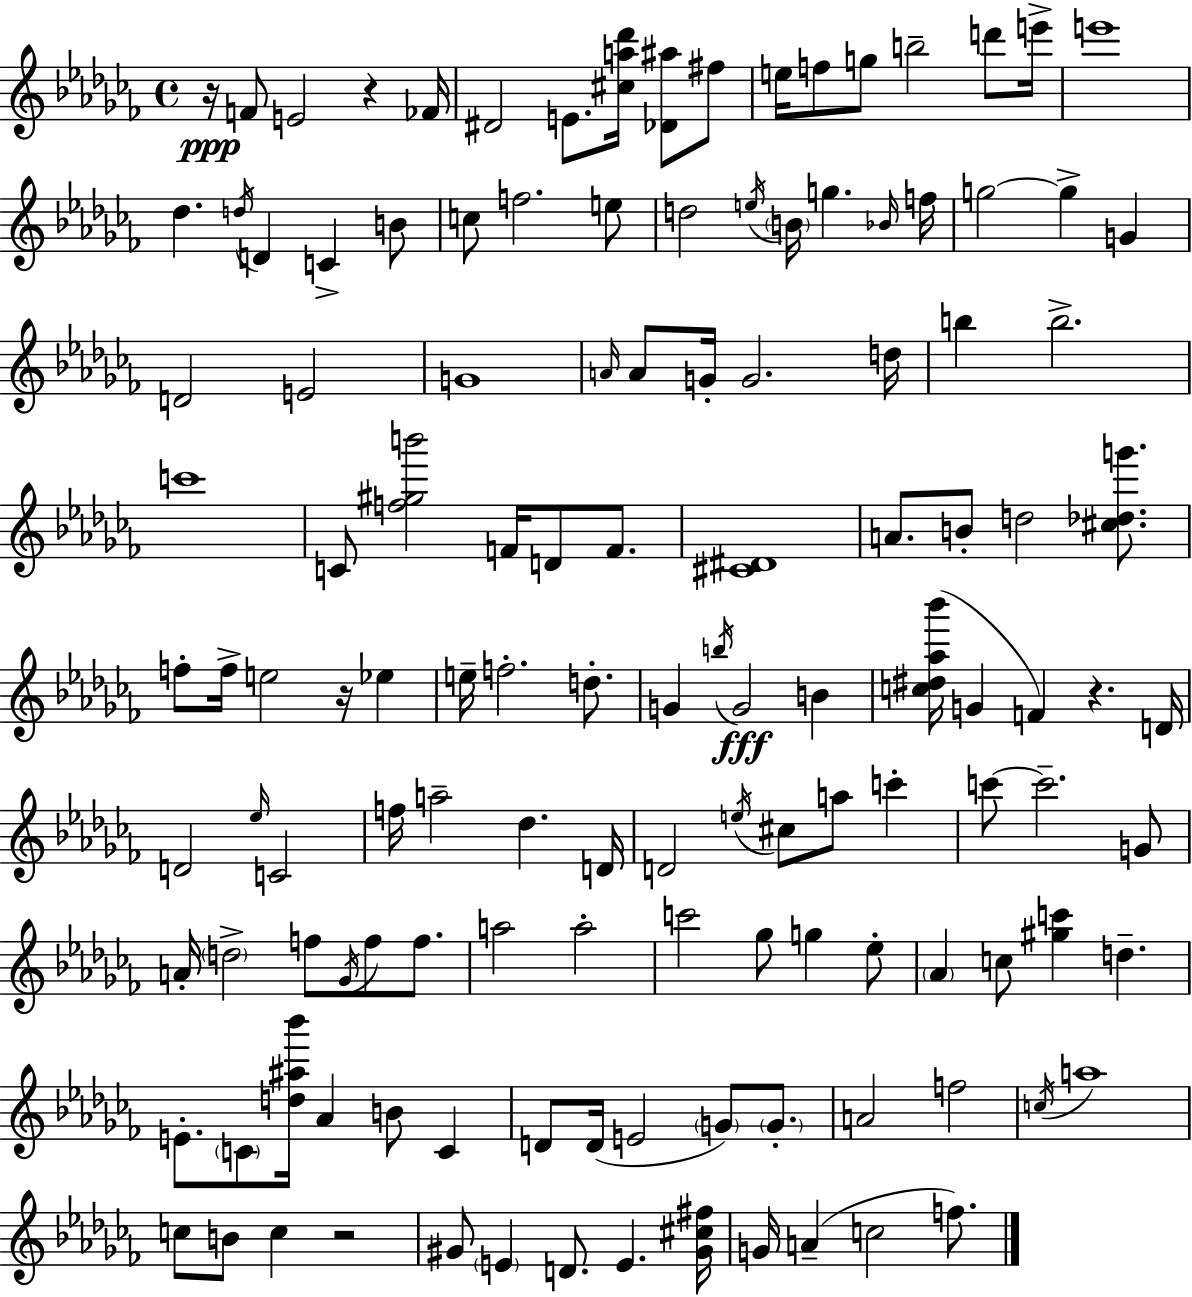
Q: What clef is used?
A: treble